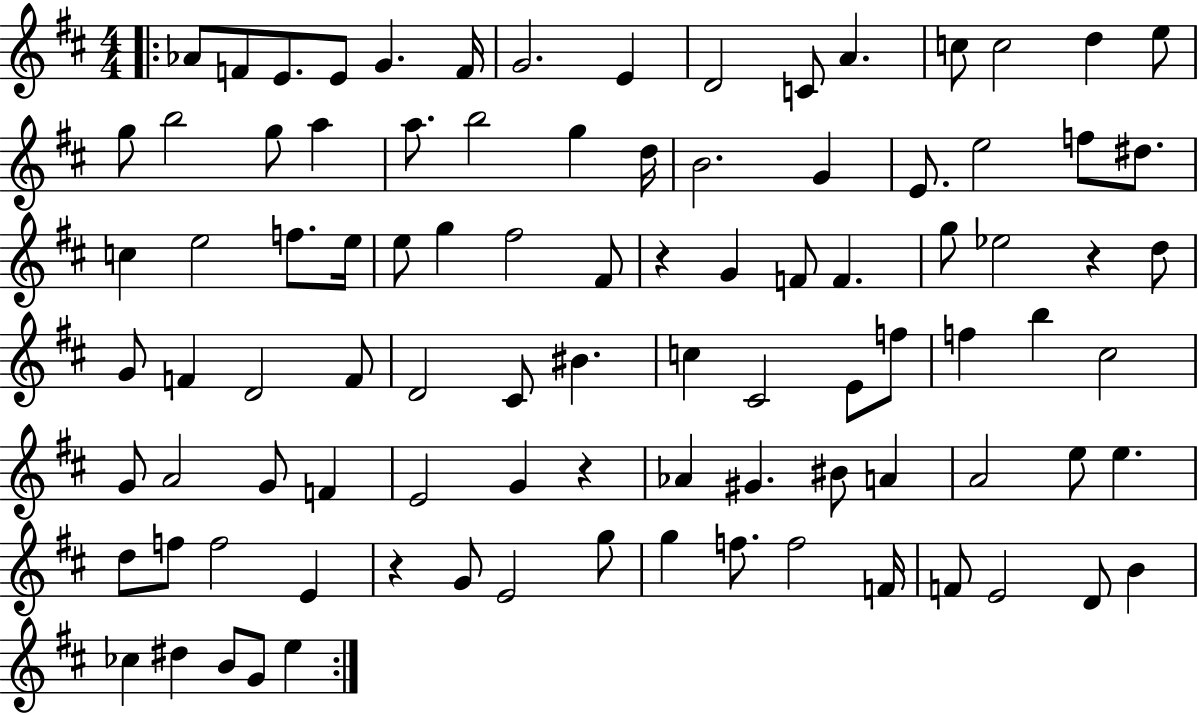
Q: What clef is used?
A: treble